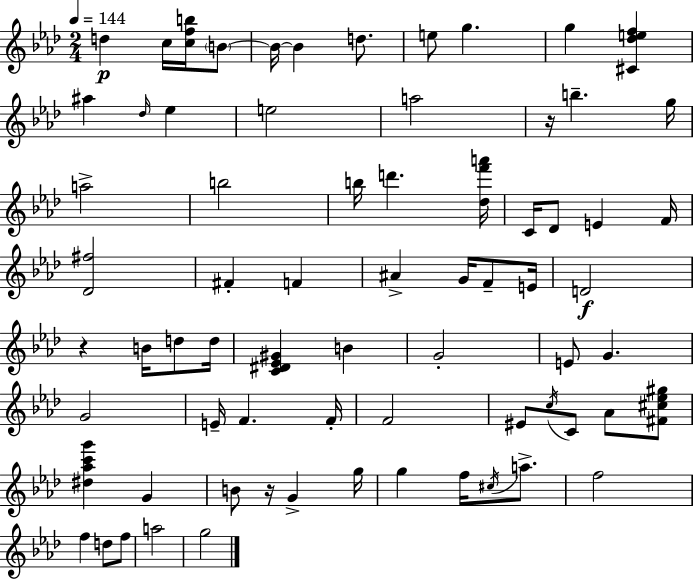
D5/q C5/s [C5,F5,B5]/s B4/e B4/s B4/q D5/e. E5/e G5/q. G5/q [C#4,Db5,E5,F5]/q A#5/q {Db5/s} Eb5/q E5/h A5/h R/s B5/q. G5/s A5/h B5/h B5/s D6/q. [Db5,F6,A6]/s C4/s Db4/e E4/q F4/s [Db4,F#5]/h F#4/q F4/q A#4/q G4/s F4/e E4/s D4/h R/q B4/s D5/e D5/s [C4,D#4,Eb4,G#4]/q B4/q G4/h E4/e G4/q. G4/h E4/s F4/q. F4/s F4/h E#4/e {C5/s} C4/e Ab4/e [F#4,C#5,Eb5,G#5]/e [D#5,Ab5,C6,G6]/q G4/q B4/e R/s G4/q G5/s G5/q F5/s {C#5/s} A5/e. F5/h F5/q D5/e F5/e A5/h G5/h